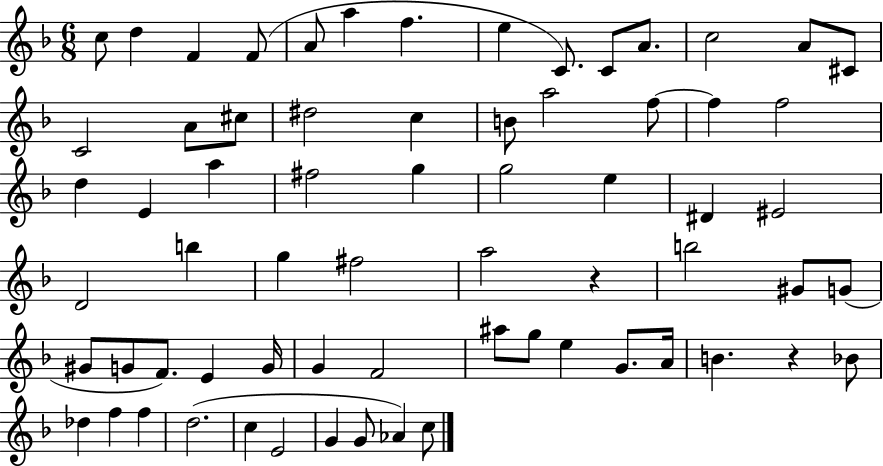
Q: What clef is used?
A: treble